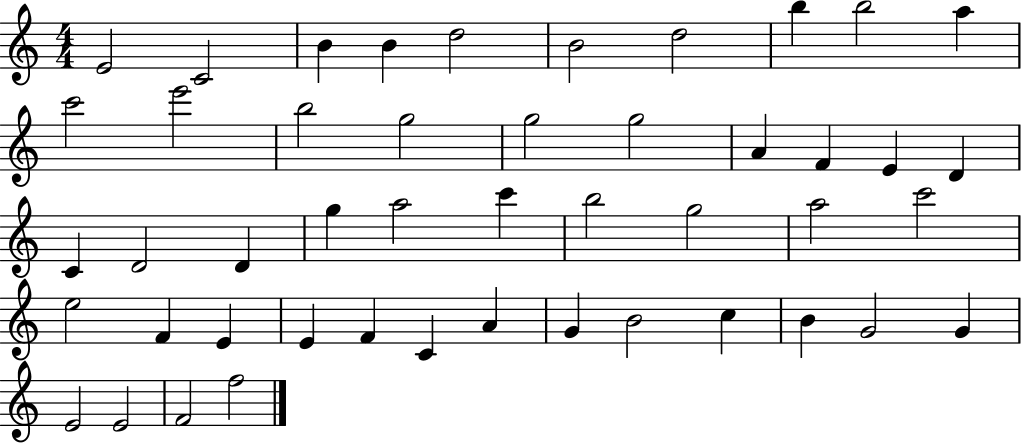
E4/h C4/h B4/q B4/q D5/h B4/h D5/h B5/q B5/h A5/q C6/h E6/h B5/h G5/h G5/h G5/h A4/q F4/q E4/q D4/q C4/q D4/h D4/q G5/q A5/h C6/q B5/h G5/h A5/h C6/h E5/h F4/q E4/q E4/q F4/q C4/q A4/q G4/q B4/h C5/q B4/q G4/h G4/q E4/h E4/h F4/h F5/h